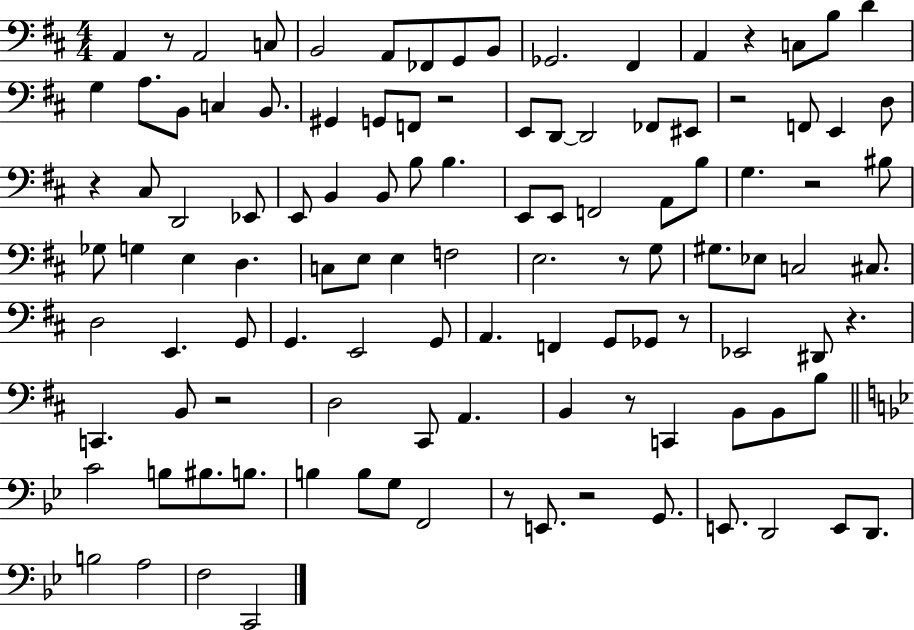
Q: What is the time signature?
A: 4/4